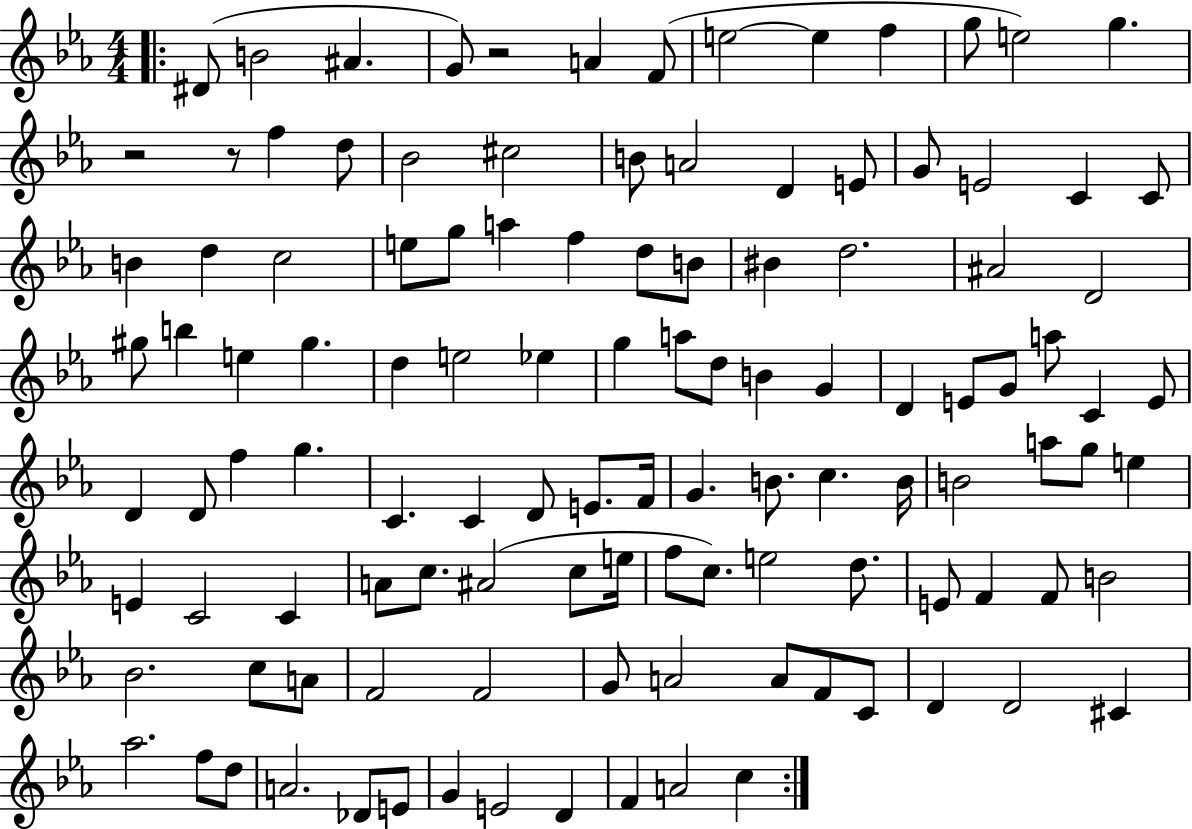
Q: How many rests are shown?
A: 3